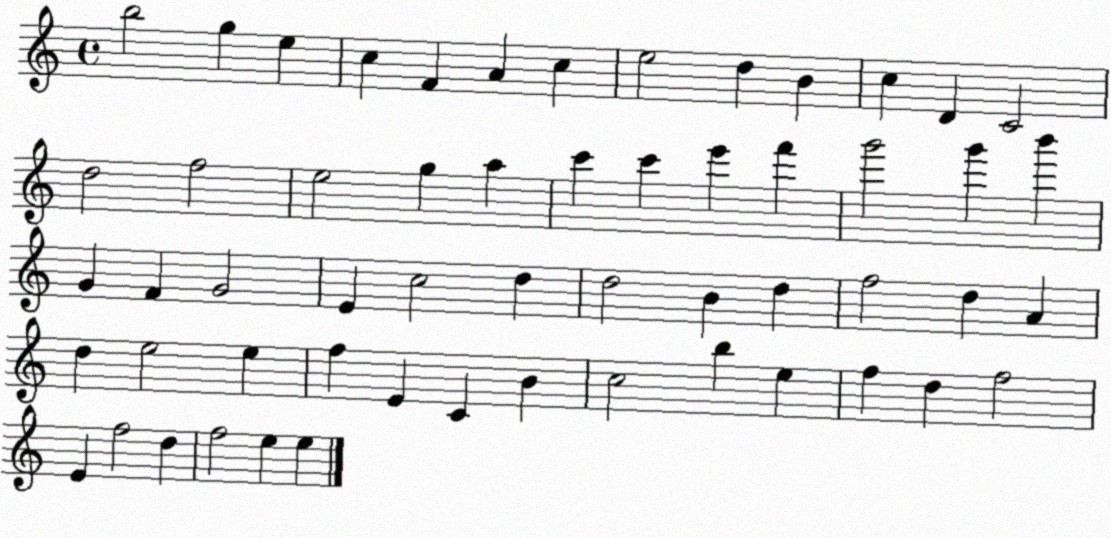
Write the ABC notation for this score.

X:1
T:
M:C
L:1/8
K:C
b4 g2 e2 | c2 F2 A2 c2 | e4 d2 B2 | c2 D2 C4 |
d4 f4 | e4 g2 a2 | c'2 c'2 e'2 f'2 | g'4 g'2 b'2 |
G2 F2 G4 | E2 c4 d2 | d4 B2 d2 | f4 d2 A2 |
d2 e4 e2 | f2 E2 C2 B2 | c4 b2 e2 | f2 d2 f4 |
E2 f4 d2 | f4 e2 e2 |]